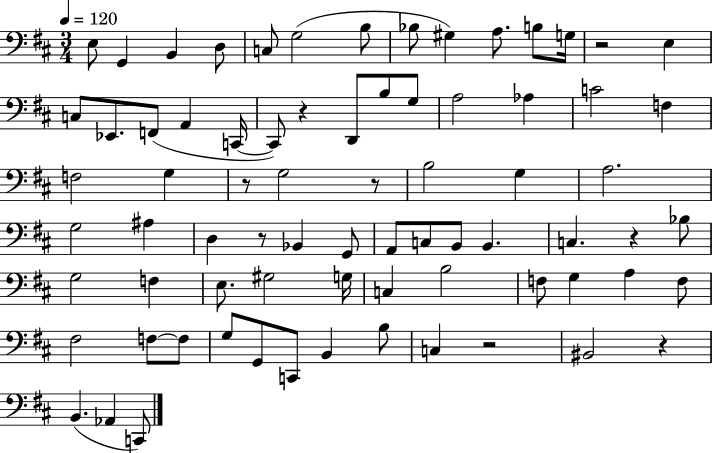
E3/e G2/q B2/q D3/e C3/e G3/h B3/e Bb3/e G#3/q A3/e. B3/e G3/s R/h E3/q C3/e Eb2/e. F2/e A2/q C2/s C2/e R/q D2/e B3/e G3/e A3/h Ab3/q C4/h F3/q F3/h G3/q R/e G3/h R/e B3/h G3/q A3/h. G3/h A#3/q D3/q R/e Bb2/q G2/e A2/e C3/e B2/e B2/q. C3/q. R/q Bb3/e G3/h F3/q E3/e. G#3/h G3/s C3/q B3/h F3/e G3/q A3/q F3/e F#3/h F3/e F3/e G3/e G2/e C2/e B2/q B3/e C3/q R/h B#2/h R/q B2/q. Ab2/q C2/e